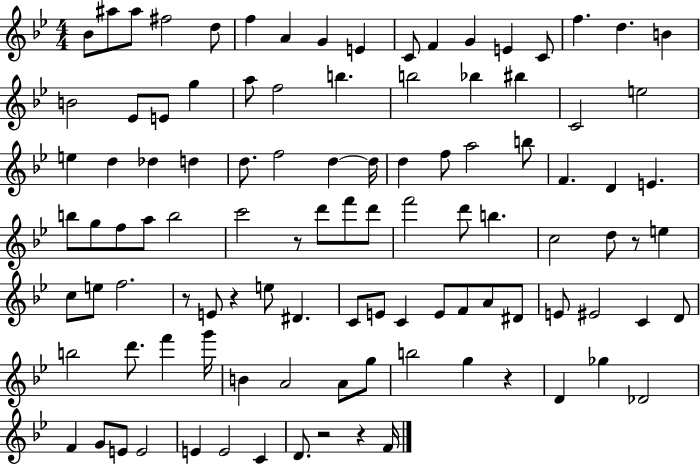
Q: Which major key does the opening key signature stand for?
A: Bb major